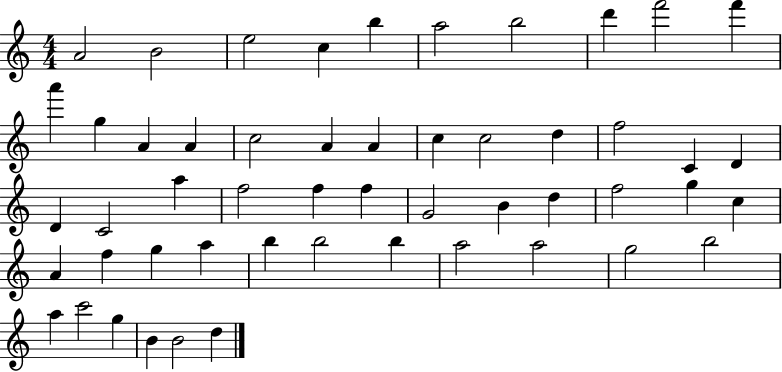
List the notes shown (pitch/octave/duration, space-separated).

A4/h B4/h E5/h C5/q B5/q A5/h B5/h D6/q F6/h F6/q A6/q G5/q A4/q A4/q C5/h A4/q A4/q C5/q C5/h D5/q F5/h C4/q D4/q D4/q C4/h A5/q F5/h F5/q F5/q G4/h B4/q D5/q F5/h G5/q C5/q A4/q F5/q G5/q A5/q B5/q B5/h B5/q A5/h A5/h G5/h B5/h A5/q C6/h G5/q B4/q B4/h D5/q